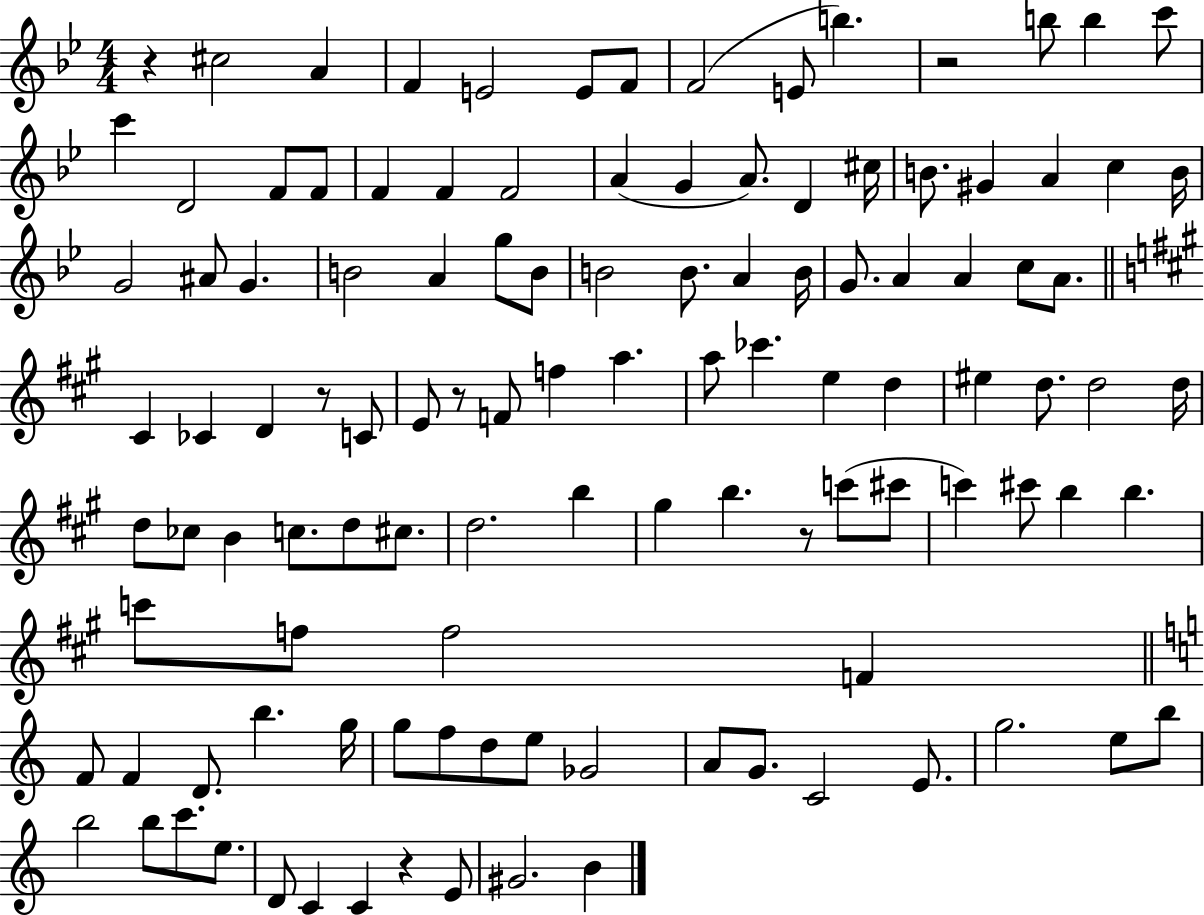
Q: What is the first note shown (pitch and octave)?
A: C#5